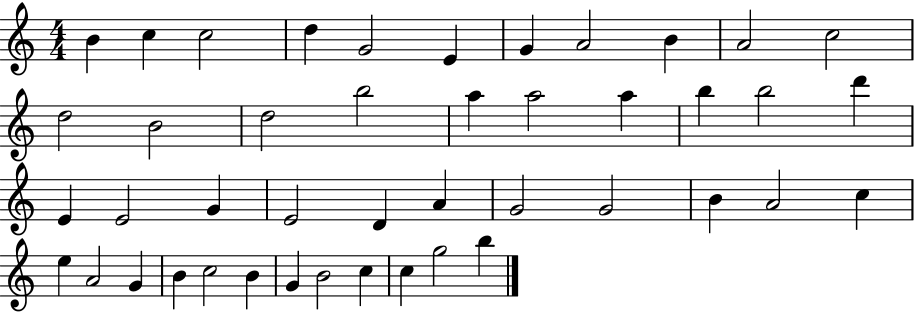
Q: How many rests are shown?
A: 0